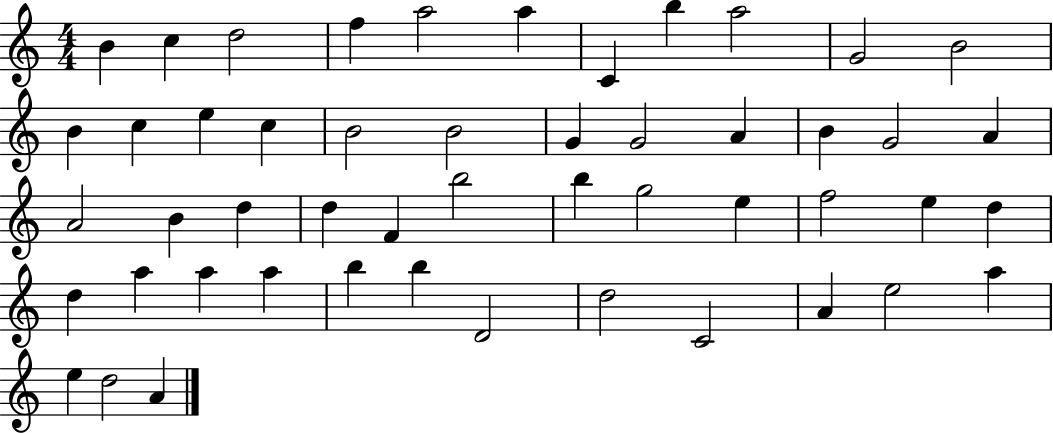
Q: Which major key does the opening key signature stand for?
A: C major